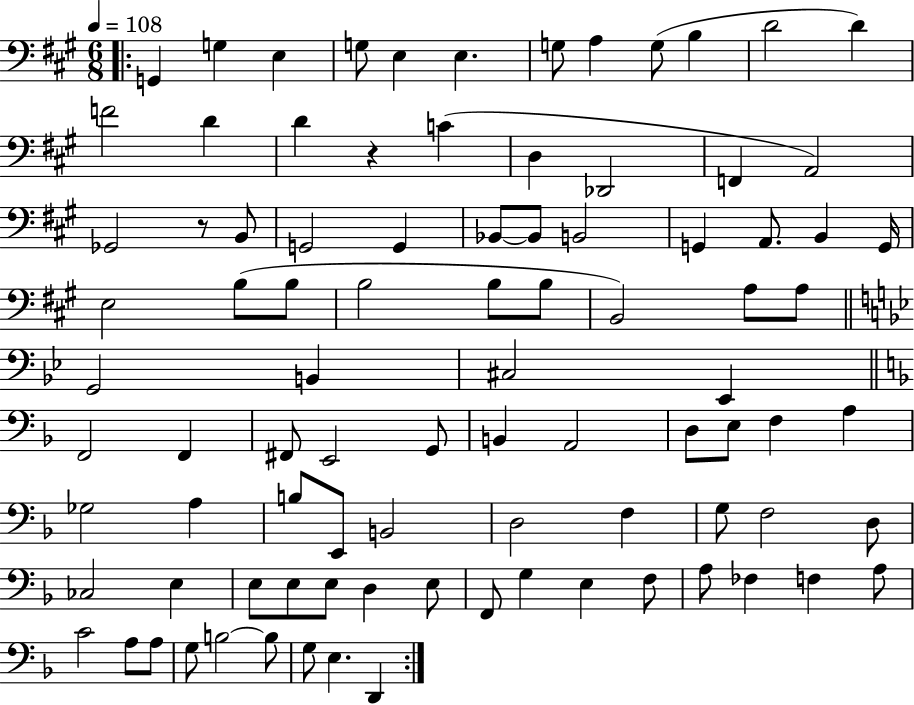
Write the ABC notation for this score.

X:1
T:
M:6/8
L:1/8
Q:1/4=108
K:A clef=bass
|: =G,,2 =G,2 E,2 | =G, E,2 E,3 | =G, A,2 (=G, B,2 | D4 D2) |
=F4 D2 | D2 z2 (=C2 | D,2 _D,,4 | =F,,2 A,,4) |
_G,,4 z B,, | =G,,4 =G,,2 | _B,,- _B,, =B,,4 | =G,,2 A,,3/2 B,,2 =G,,/2 |
E,4 (B, B, | B,4 B, B, | B,,4) A, A, ||
K:Bb clef=bass
G,,4 =B,,2 | ^C,4 E,,2 ||
K:F clef=bass
F,,4 F,,2 | ^F,, E,,4 G,, | =B,,2 A,,4 | D, E, F,2 A,2 |
_G,4 A,2 | =B, E,, =B,,4 | D,4 F,2 | G, F,4 D, |
_C,4 E,2 | E, E, E, D,2 E, | F,, G,2 E,2 F, | A, _F,2 =F,2 A, |
C4 A, A, | G, =B,4- =B, | G, E,3 D,,2 :|